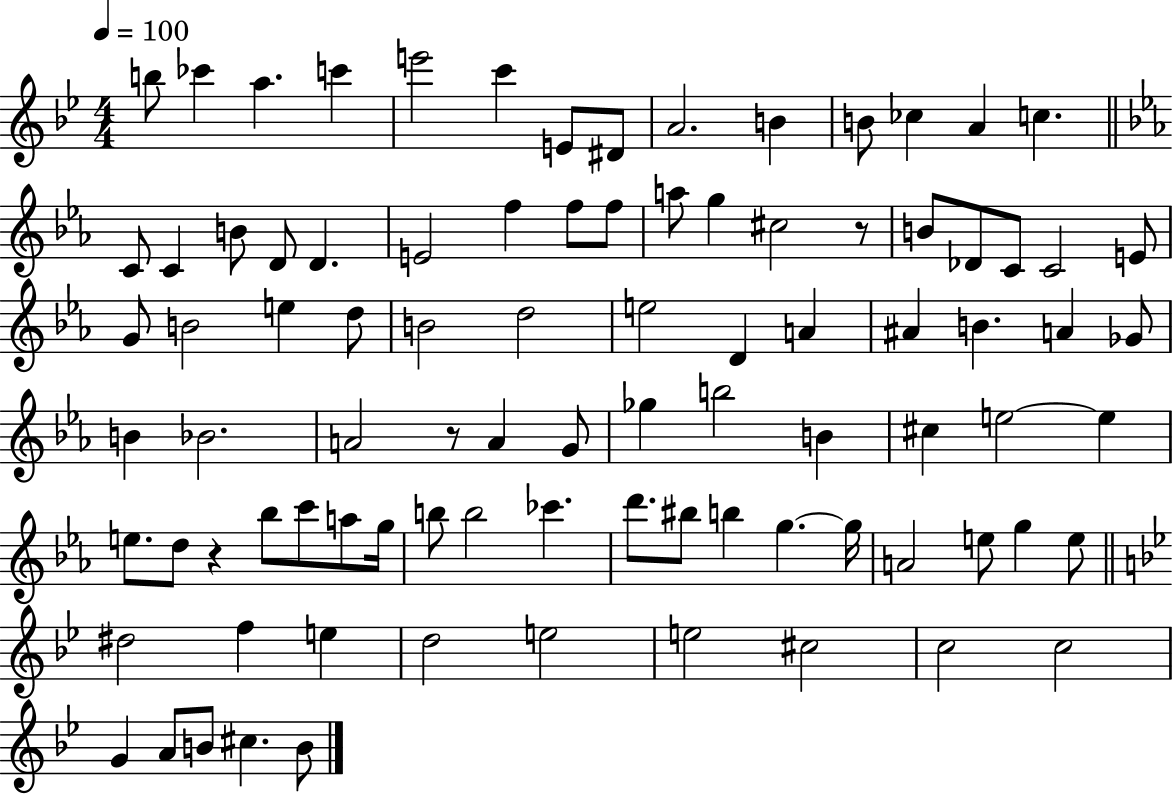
B5/e Cb6/q A5/q. C6/q E6/h C6/q E4/e D#4/e A4/h. B4/q B4/e Cb5/q A4/q C5/q. C4/e C4/q B4/e D4/e D4/q. E4/h F5/q F5/e F5/e A5/e G5/q C#5/h R/e B4/e Db4/e C4/e C4/h E4/e G4/e B4/h E5/q D5/e B4/h D5/h E5/h D4/q A4/q A#4/q B4/q. A4/q Gb4/e B4/q Bb4/h. A4/h R/e A4/q G4/e Gb5/q B5/h B4/q C#5/q E5/h E5/q E5/e. D5/e R/q Bb5/e C6/e A5/e G5/s B5/e B5/h Cb6/q. D6/e. B#5/e B5/q G5/q. G5/s A4/h E5/e G5/q E5/e D#5/h F5/q E5/q D5/h E5/h E5/h C#5/h C5/h C5/h G4/q A4/e B4/e C#5/q. B4/e